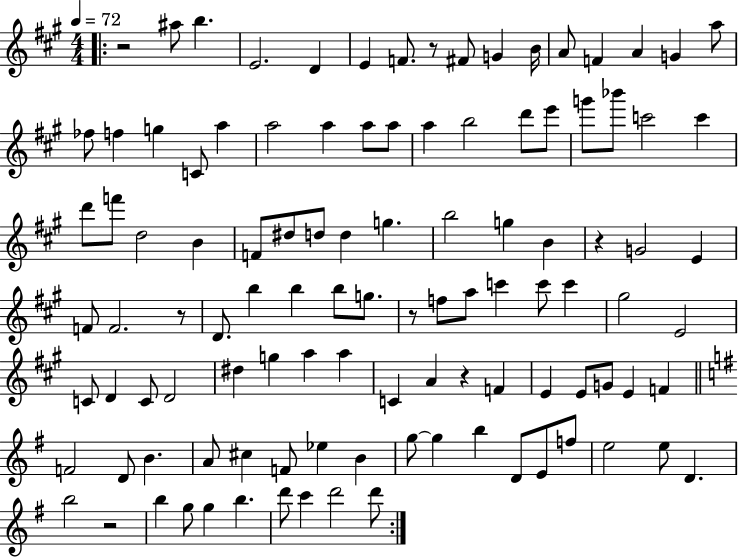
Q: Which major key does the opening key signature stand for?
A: A major